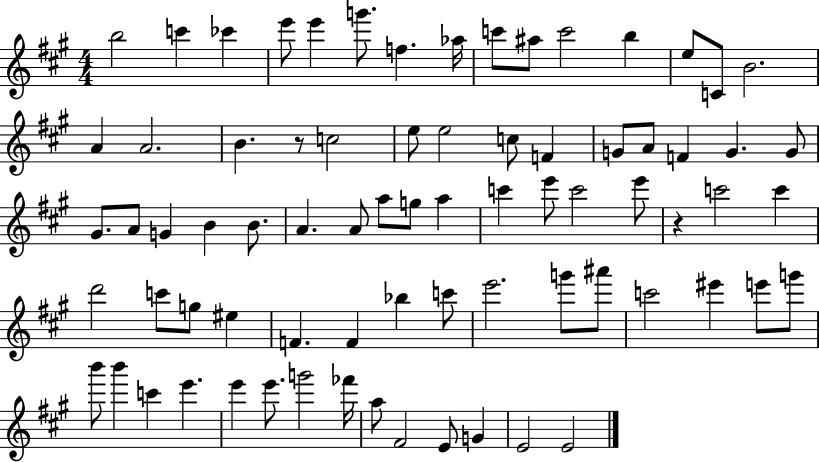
X:1
T:
M:4/4
L:1/8
K:A
b4 =c'2 _c'2 | e' e'2 =g'3/2 =f3 _a/2 | =c' ^a =c'4 b2 | e =C B6 |
A2 A6 | B3 z =c4 | e e4 =c =F2 | =G A =F2 =G3 =G |
G3/2 A =G2 B2 B3/2 | A3 A a =g a2 | =c'2 e' =c'4 e' | z2 =c'4 =c'2 |
d'4 =c' =g ^e2 | =F3 =F2 _b2 =c' | e'6 =g' ^a' | =c'4 ^e'2 =e' =g' |
b' b'2 =c'2 e'3 | e'2 e'3/2 =g'4 _f'/2 | a F4 E =G2 | E4 E4 |]